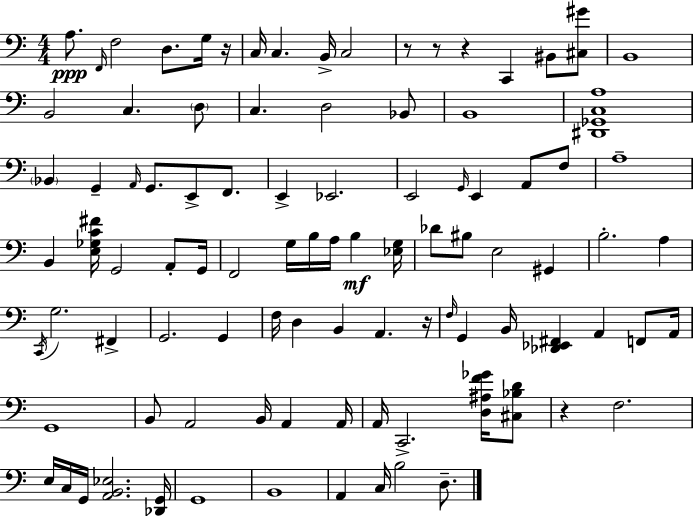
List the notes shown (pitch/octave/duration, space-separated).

A3/e. {F2/s} F3/h D3/e. G3/s R/s C3/s C3/q. B2/s C3/h R/e R/e R/q C2/q B#2/e [C#3,G#4]/e B2/w B2/h C3/q. D3/e C3/q. D3/h Bb2/e B2/w [D#2,Gb2,C3,A3]/w Bb2/q G2/q {A2/s} G2/e. E2/e F2/e. E2/q Eb2/h. E2/h {G2/s} E2/q A2/e F3/e A3/w B2/q [E3,Gb3,C4,F#4]/s G2/h A2/e G2/s F2/h G3/s B3/s A3/s B3/q [Eb3,G3]/s Db4/e B#3/e E3/h G#2/q B3/h. A3/q {C2/s} G3/h. F#2/q G2/h. G2/q F3/s D3/q B2/q A2/q. R/s {F3/s} G2/q B2/s [Db2,Eb2,F#2]/q A2/q F2/e A2/s G2/w B2/e A2/h B2/s A2/q A2/s A2/s C2/h. [D3,A#3,F4,Gb4]/s [C#3,Bb3,D4]/e R/q F3/h. E3/s C3/s G2/s [A2,B2,Eb3]/h. [Db2,G2]/s G2/w B2/w A2/q C3/s B3/h D3/e.